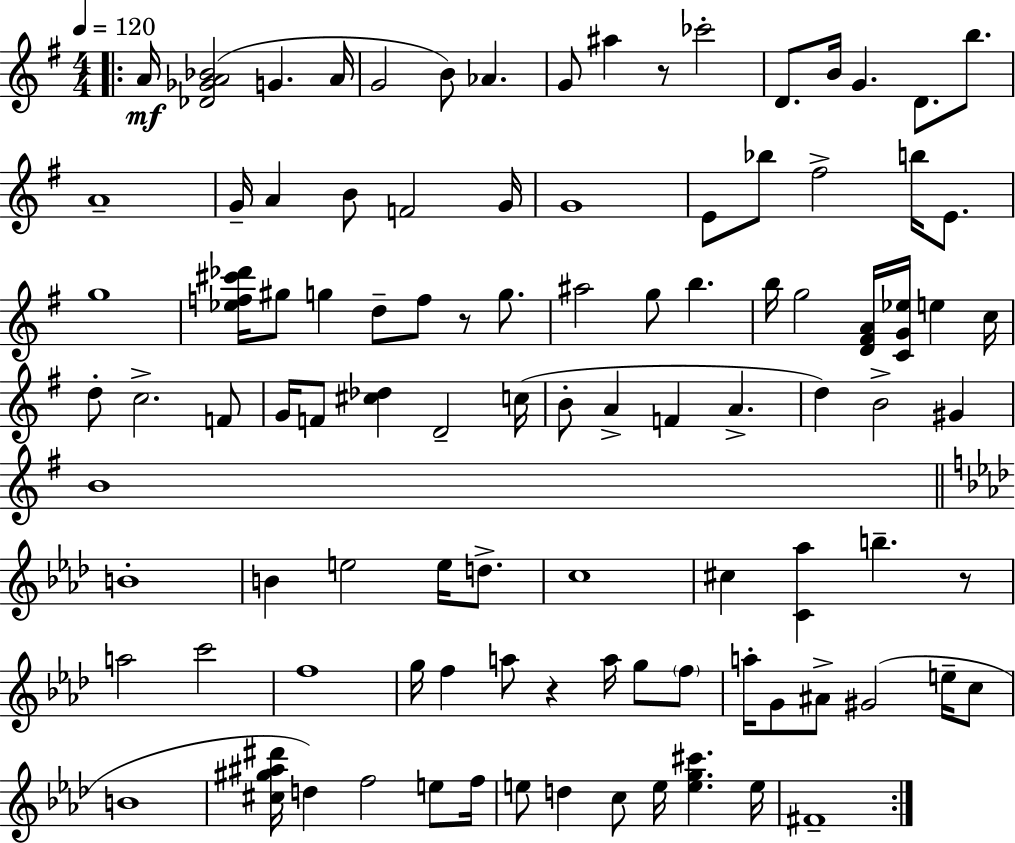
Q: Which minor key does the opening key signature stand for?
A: E minor